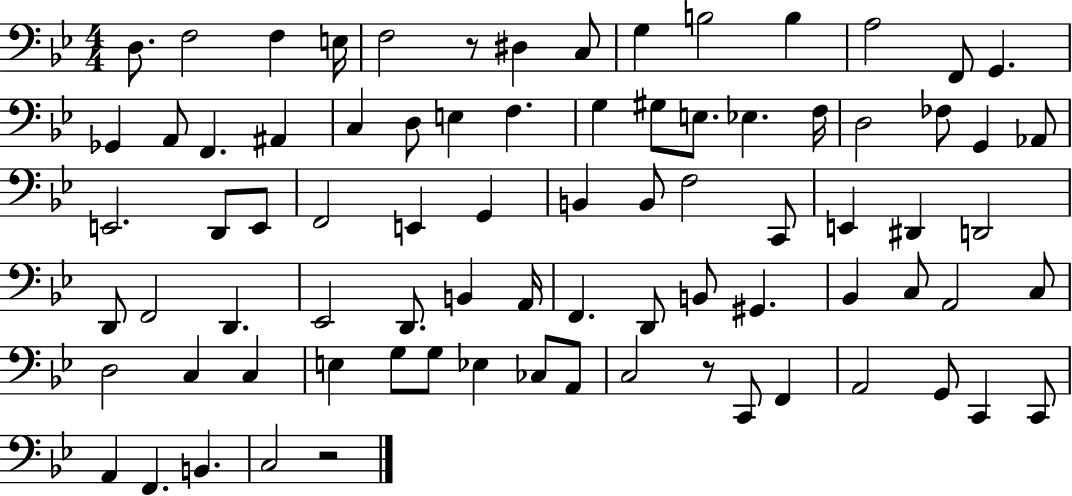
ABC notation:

X:1
T:
M:4/4
L:1/8
K:Bb clef=bass
D,3/2 F,4 F,2 =E,/2 | F,4 z ^D,2 C, | G,2 =B,4 =B,2 | A,4 F,, G,,3 |
_G,,2 A,, F,,3 ^A,,2 | C,2 D, =E,2 F,3 | G,2 ^G, =E,3/2 _E,3 F,/2 | D,4 _F, G,,2 _A,, |
=E,,6 D,, =E,, | F,,4 =E,,2 G,,2 | =B,,2 =B,, F,4 C,, | =E,,2 ^D,,2 =D,,4 |
D,, F,,4 D,,3 | E,,4 D,,3/2 =B,,2 A,,/2 | F,,3 D,, =B,, ^G,,3 | B,,2 C, A,,4 C, |
D,4 C,2 C,2 | =E,2 G, G, _E,2 _C, A,, | C,4 z C,, F,,2 | A,,4 G,, C,,2 C,, |
A,,2 F,,3 =B,,3 | C,4 z4 |]